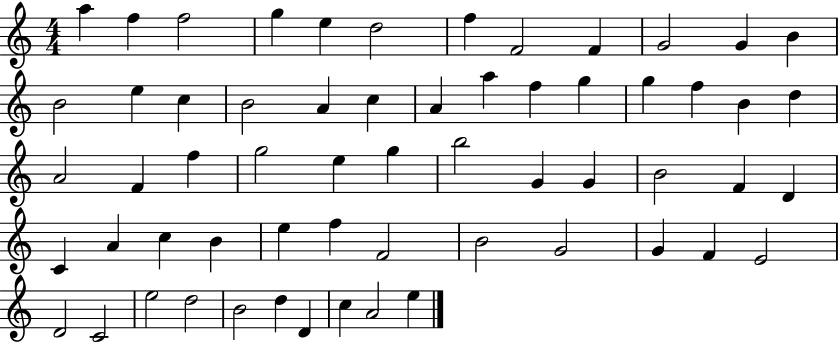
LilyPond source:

{
  \clef treble
  \numericTimeSignature
  \time 4/4
  \key c \major
  a''4 f''4 f''2 | g''4 e''4 d''2 | f''4 f'2 f'4 | g'2 g'4 b'4 | \break b'2 e''4 c''4 | b'2 a'4 c''4 | a'4 a''4 f''4 g''4 | g''4 f''4 b'4 d''4 | \break a'2 f'4 f''4 | g''2 e''4 g''4 | b''2 g'4 g'4 | b'2 f'4 d'4 | \break c'4 a'4 c''4 b'4 | e''4 f''4 f'2 | b'2 g'2 | g'4 f'4 e'2 | \break d'2 c'2 | e''2 d''2 | b'2 d''4 d'4 | c''4 a'2 e''4 | \break \bar "|."
}